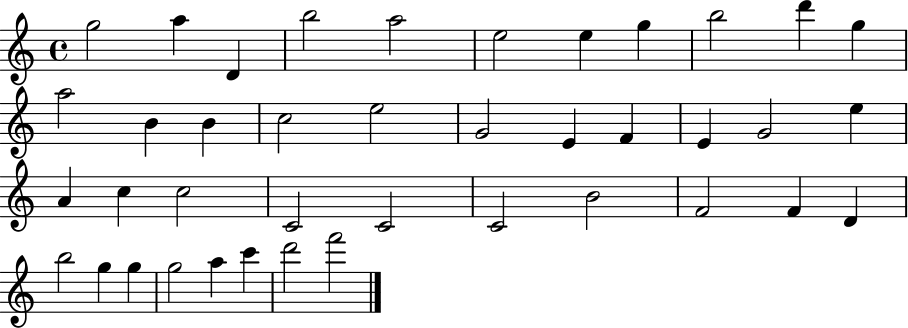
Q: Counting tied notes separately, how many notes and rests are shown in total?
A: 40